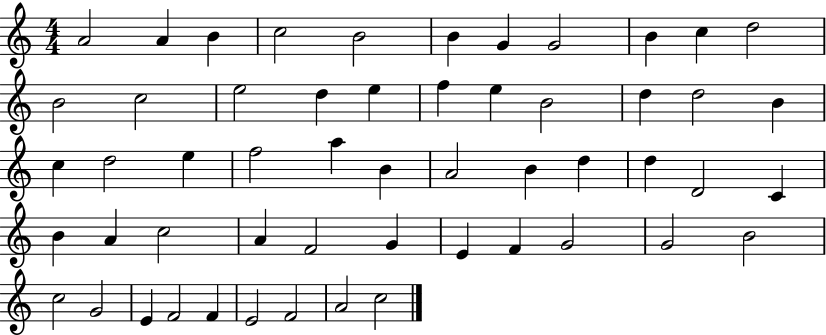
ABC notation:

X:1
T:
M:4/4
L:1/8
K:C
A4 A2 B2 | c4 B4 | B2 G2 G4 | B2 c2 d4 |
B4 c4 | e4 d2 e2 | f2 e2 B4 | d2 d4 B2 |
c2 d4 e2 | f4 a2 B2 | A4 B2 d2 | d2 D4 C2 |
B2 A2 c4 | A2 F4 G2 | E2 F2 G4 | G4 B4 |
c4 G4 | E2 F4 F2 | E4 F4 | A4 c4 |]